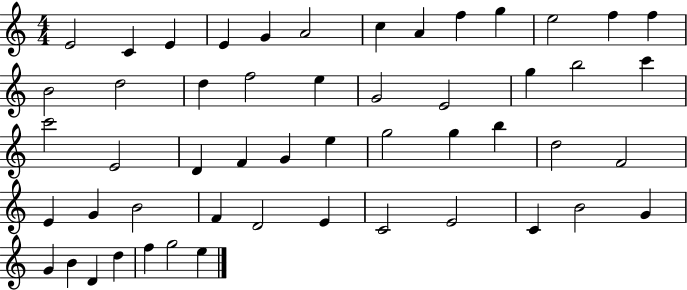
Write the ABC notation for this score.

X:1
T:
M:4/4
L:1/8
K:C
E4 C2 E2 | E2 G2 A4 | c2 A2 f2 g2 | e4 f2 f2 |
B4 d4 | d2 f4 e2 | G4 E4 | g2 b4 c'2 |
c'4 E4 | D2 F2 G2 e2 | g4 g2 b2 | d4 F4 |
E2 G2 B4 | F2 D4 E2 | C4 E4 | C2 B4 G2 |
G2 B2 D2 d2 | f2 g4 e2 |]